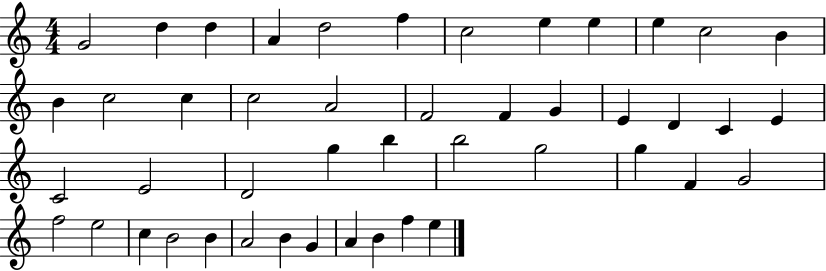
X:1
T:
M:4/4
L:1/8
K:C
G4 d2 d2 | A2 d4 f2 | c4 e2 e2 | e2 c4 B2 |
B2 c4 c2 | c4 A4 | F4 F2 G2 | E2 D2 C2 E2 |
C4 E4 | D4 g2 b2 | b4 g4 | g2 F2 G4 |
f4 e4 | c2 B4 B2 | A4 B2 G2 | A2 B2 f2 e2 |]